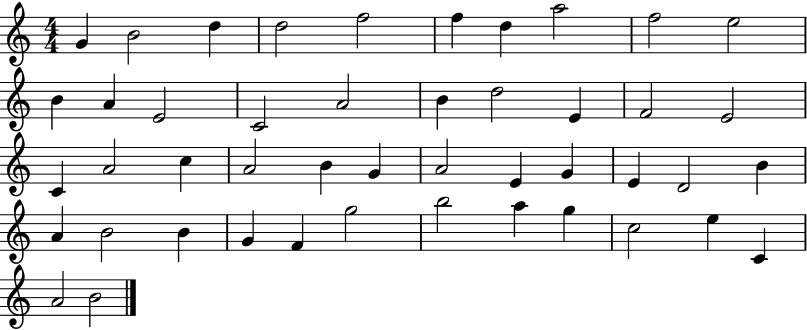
X:1
T:
M:4/4
L:1/8
K:C
G2 B4 d2 | d4 f4 | f2 d2 a4 | f4 e4 |
B2 A2 E4 | C4 A4 | B2 d4 E2 | F4 E4 |
C2 A4 c2 | A4 B2 G2 | A4 E2 G2 | E2 D4 B2 |
A2 B4 B2 | G2 F2 g4 | b4 a2 g2 | c4 e2 C2 |
A4 B4 |]